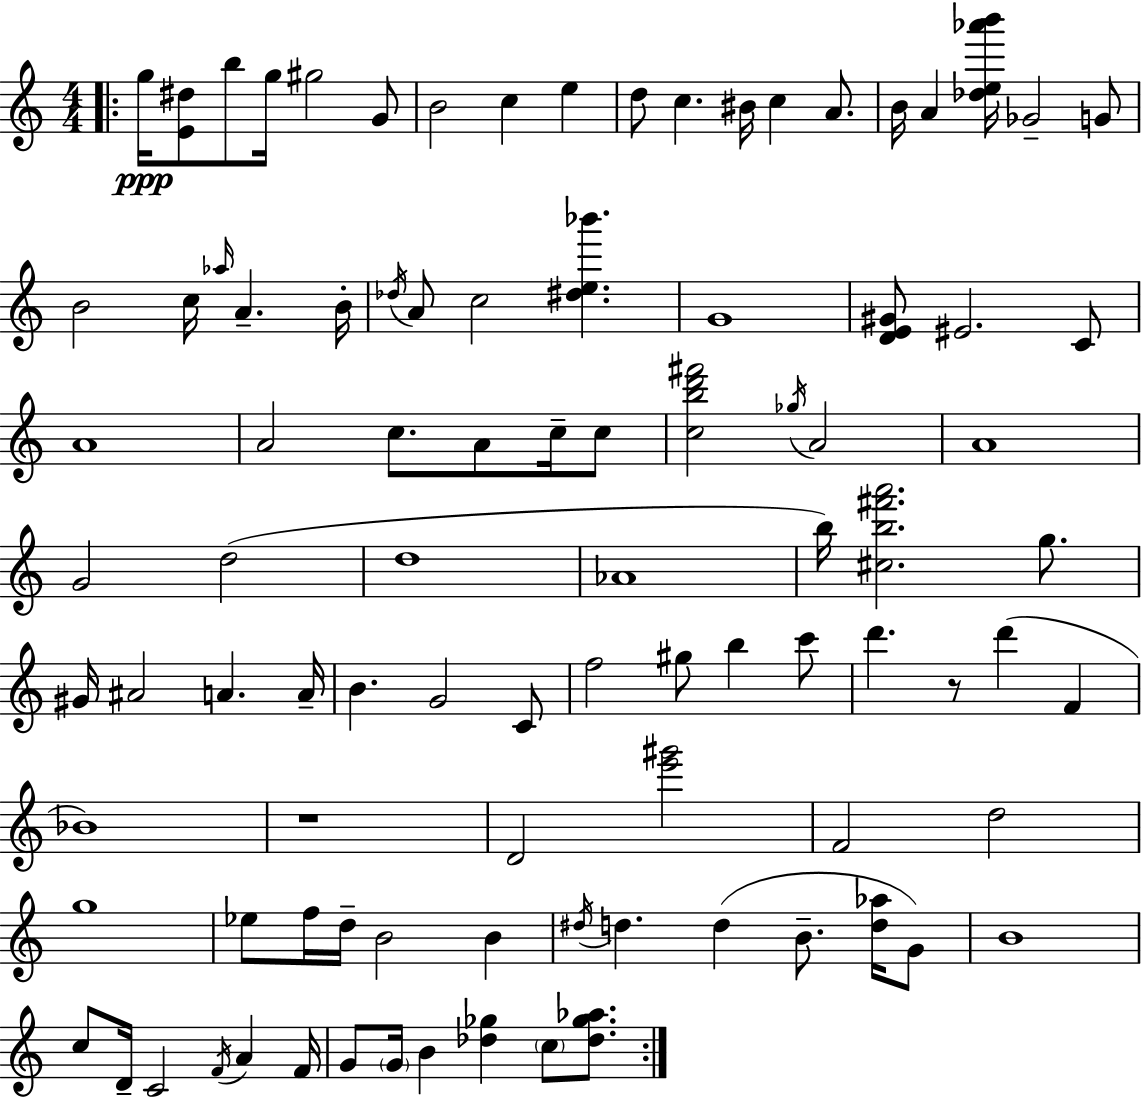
G5/s [E4,D#5]/e B5/e G5/s G#5/h G4/e B4/h C5/q E5/q D5/e C5/q. B#4/s C5/q A4/e. B4/s A4/q [Db5,E5,Ab6,B6]/s Gb4/h G4/e B4/h C5/s {Ab5/s} A4/q. B4/s {Db5/s} A4/e C5/h [D#5,E5,Bb6]/q. G4/w [D4,E4,G#4]/e E#4/h. C4/e A4/w A4/h C5/e. A4/e C5/s C5/e [C5,B5,D6,F#6]/h {Gb5/s} A4/h A4/w G4/h D5/h D5/w Ab4/w B5/s [C#5,B5,F#6,A6]/h. G5/e. G#4/s A#4/h A4/q. A4/s B4/q. G4/h C4/e F5/h G#5/e B5/q C6/e D6/q. R/e D6/q F4/q Bb4/w R/w D4/h [E6,G#6]/h F4/h D5/h G5/w Eb5/e F5/s D5/s B4/h B4/q {D#5/s} D5/q. D5/q B4/e. [D5,Ab5]/s G4/e B4/w C5/e D4/s C4/h {F4/s} A4/q F4/s G4/e G4/s B4/q [Db5,Gb5]/q C5/e [Db5,Gb5,Ab5]/e.